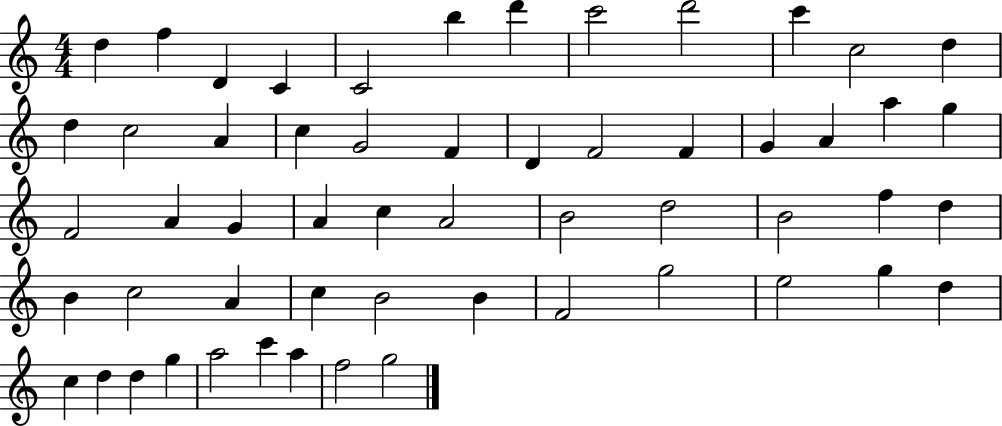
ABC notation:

X:1
T:
M:4/4
L:1/8
K:C
d2 f2 D2 C2 | C4 b2 d'2 | c'4 d'4 | c'2 c4 d2 |
d2 c4 A2 | c2 G4 F2 | D2 F4 F2 | G2 A2 a2 g2 |
F4 A2 G2 | A2 c2 A4 | B4 d4 | B4 f2 d2 |
B2 c4 A2 | c2 B4 B2 | F4 g4 | e4 g2 d2 |
c2 d2 d2 g2 | a4 c'2 a2 | f4 g4 |]